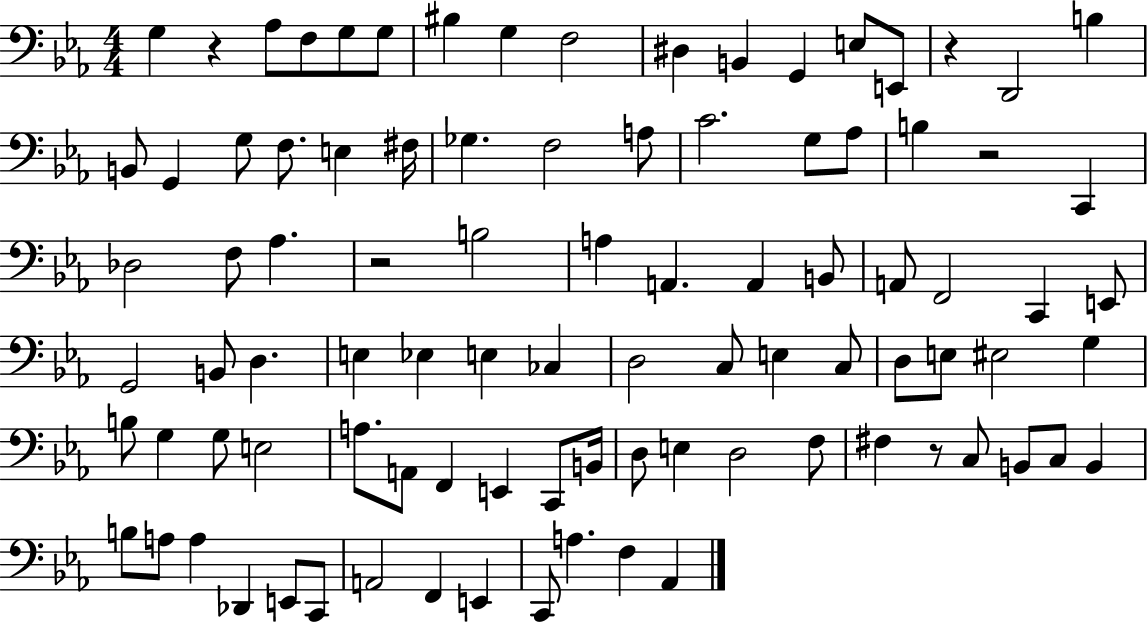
G3/q R/q Ab3/e F3/e G3/e G3/e B#3/q G3/q F3/h D#3/q B2/q G2/q E3/e E2/e R/q D2/h B3/q B2/e G2/q G3/e F3/e. E3/q F#3/s Gb3/q. F3/h A3/e C4/h. G3/e Ab3/e B3/q R/h C2/q Db3/h F3/e Ab3/q. R/h B3/h A3/q A2/q. A2/q B2/e A2/e F2/h C2/q E2/e G2/h B2/e D3/q. E3/q Eb3/q E3/q Cb3/q D3/h C3/e E3/q C3/e D3/e E3/e E#3/h G3/q B3/e G3/q G3/e E3/h A3/e. A2/e F2/q E2/q C2/e B2/s D3/e E3/q D3/h F3/e F#3/q R/e C3/e B2/e C3/e B2/q B3/e A3/e A3/q Db2/q E2/e C2/e A2/h F2/q E2/q C2/e A3/q. F3/q Ab2/q